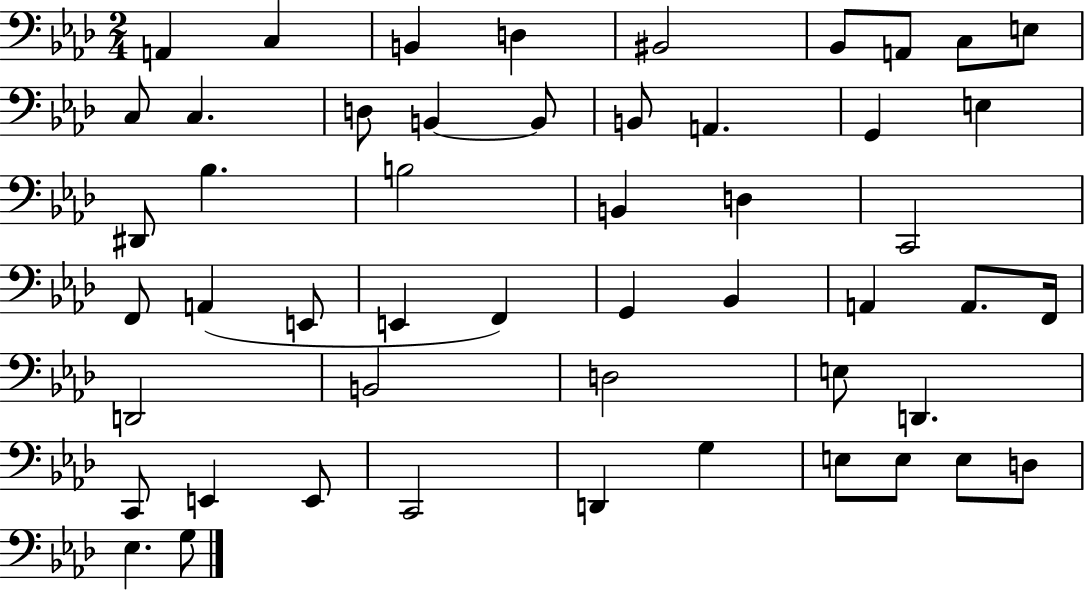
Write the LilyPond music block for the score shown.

{
  \clef bass
  \numericTimeSignature
  \time 2/4
  \key aes \major
  a,4 c4 | b,4 d4 | bis,2 | bes,8 a,8 c8 e8 | \break c8 c4. | d8 b,4~ b,8 | b,8 a,4. | g,4 e4 | \break dis,8 bes4. | b2 | b,4 d4 | c,2 | \break f,8 a,4( e,8 | e,4 f,4) | g,4 bes,4 | a,4 a,8. f,16 | \break d,2 | b,2 | d2 | e8 d,4. | \break c,8 e,4 e,8 | c,2 | d,4 g4 | e8 e8 e8 d8 | \break ees4. g8 | \bar "|."
}